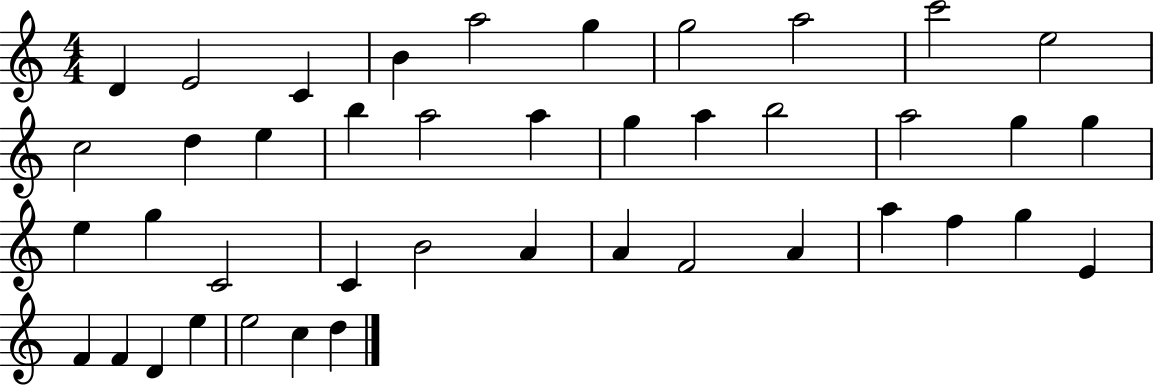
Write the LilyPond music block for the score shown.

{
  \clef treble
  \numericTimeSignature
  \time 4/4
  \key c \major
  d'4 e'2 c'4 | b'4 a''2 g''4 | g''2 a''2 | c'''2 e''2 | \break c''2 d''4 e''4 | b''4 a''2 a''4 | g''4 a''4 b''2 | a''2 g''4 g''4 | \break e''4 g''4 c'2 | c'4 b'2 a'4 | a'4 f'2 a'4 | a''4 f''4 g''4 e'4 | \break f'4 f'4 d'4 e''4 | e''2 c''4 d''4 | \bar "|."
}